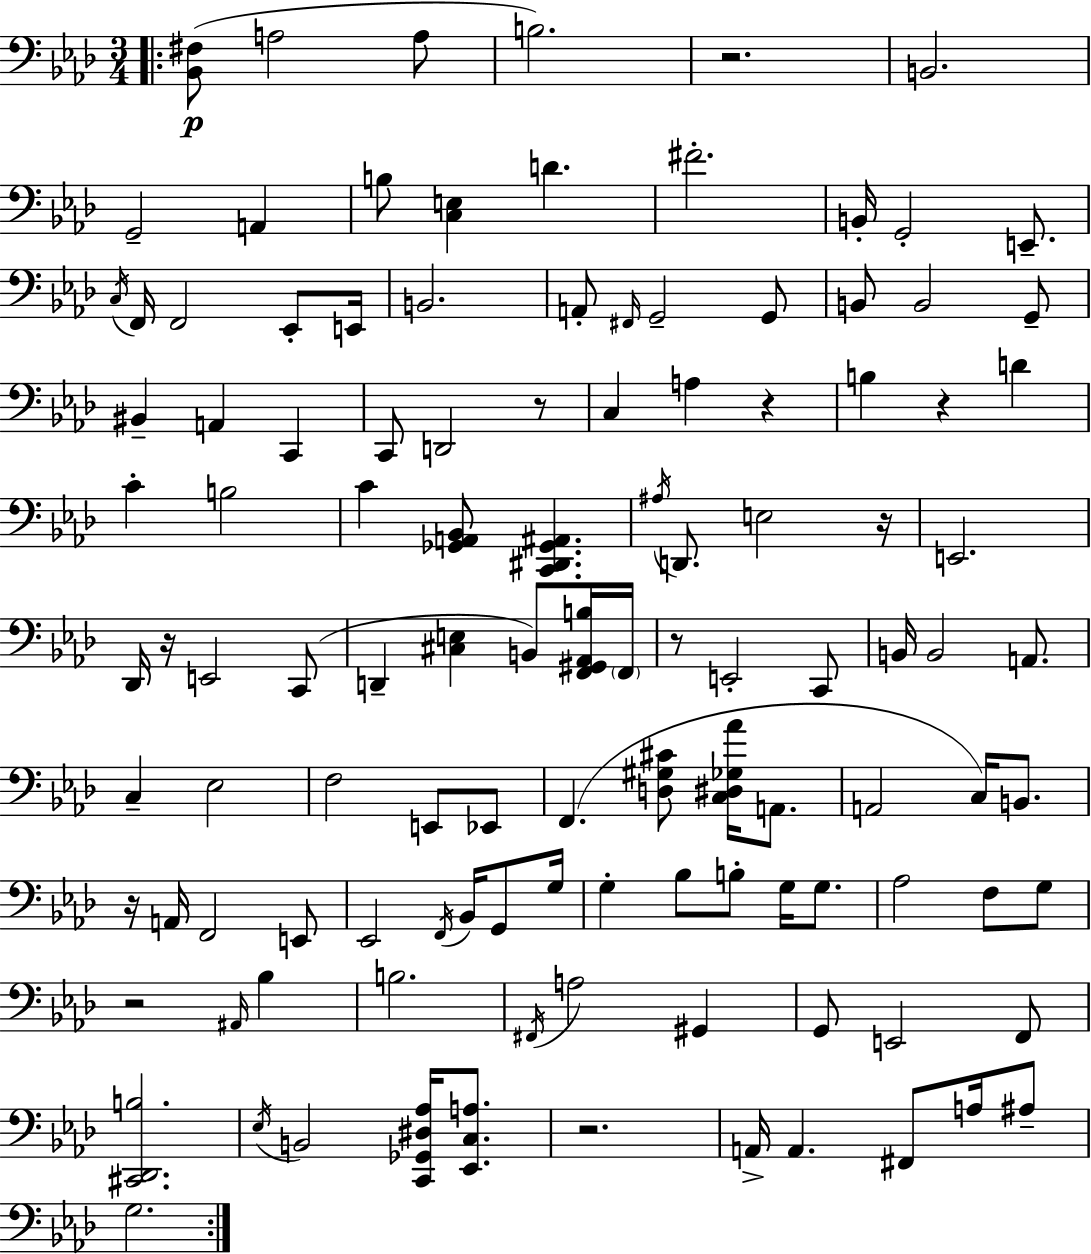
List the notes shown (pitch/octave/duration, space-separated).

[Bb2,F#3]/e A3/h A3/e B3/h. R/h. B2/h. G2/h A2/q B3/e [C3,E3]/q D4/q. F#4/h. B2/s G2/h E2/e. {C3/s} F2/s F2/h Eb2/e E2/s B2/h. A2/e {F#2/s} G2/h G2/e B2/e B2/h G2/e B#2/q A2/q C2/q C2/e D2/h R/e C3/q A3/q R/q B3/q R/q D4/q C4/q B3/h C4/q [Gb2,A2,Bb2]/e [C2,D#2,Gb2,A#2]/q. {A#3/s} D2/e. E3/h R/s E2/h. Db2/s R/s E2/h C2/e D2/q [C#3,E3]/q B2/e [F2,G#2,Ab2,B3]/s F2/s R/e E2/h C2/e B2/s B2/h A2/e. C3/q Eb3/h F3/h E2/e Eb2/e F2/q. [D3,G#3,C#4]/e [C3,D#3,Gb3,Ab4]/s A2/e. A2/h C3/s B2/e. R/s A2/s F2/h E2/e Eb2/h {F2/s} Bb2/s G2/e G3/s G3/q Bb3/e B3/e G3/s G3/e. Ab3/h F3/e G3/e R/h {A#2/s} Bb3/q B3/h. {F#2/s} A3/h G#2/q G2/e E2/h F2/e [C#2,Db2,B3]/h. {Eb3/s} B2/h [C2,Gb2,D#3,Ab3]/s [Eb2,C3,A3]/e. R/h. A2/s A2/q. F#2/e A3/s A#3/e G3/h.